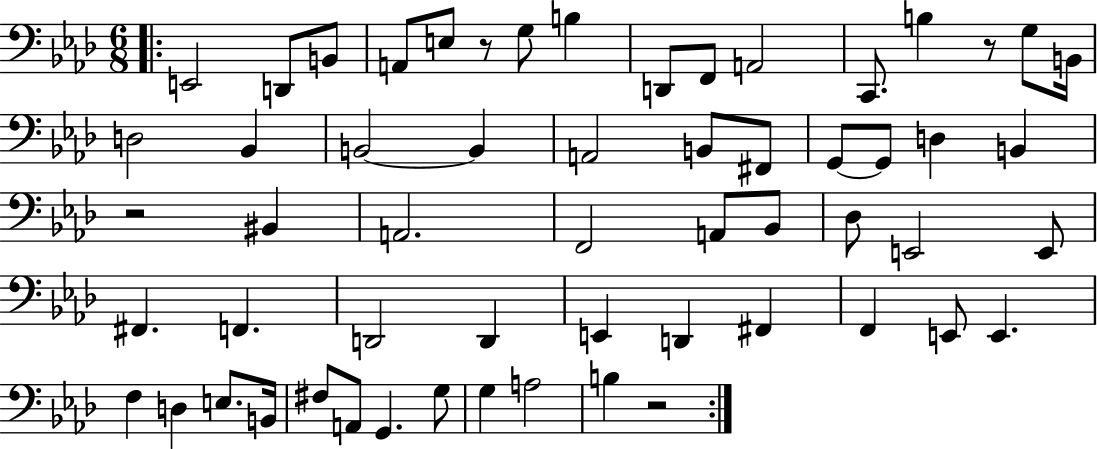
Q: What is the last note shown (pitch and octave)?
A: B3